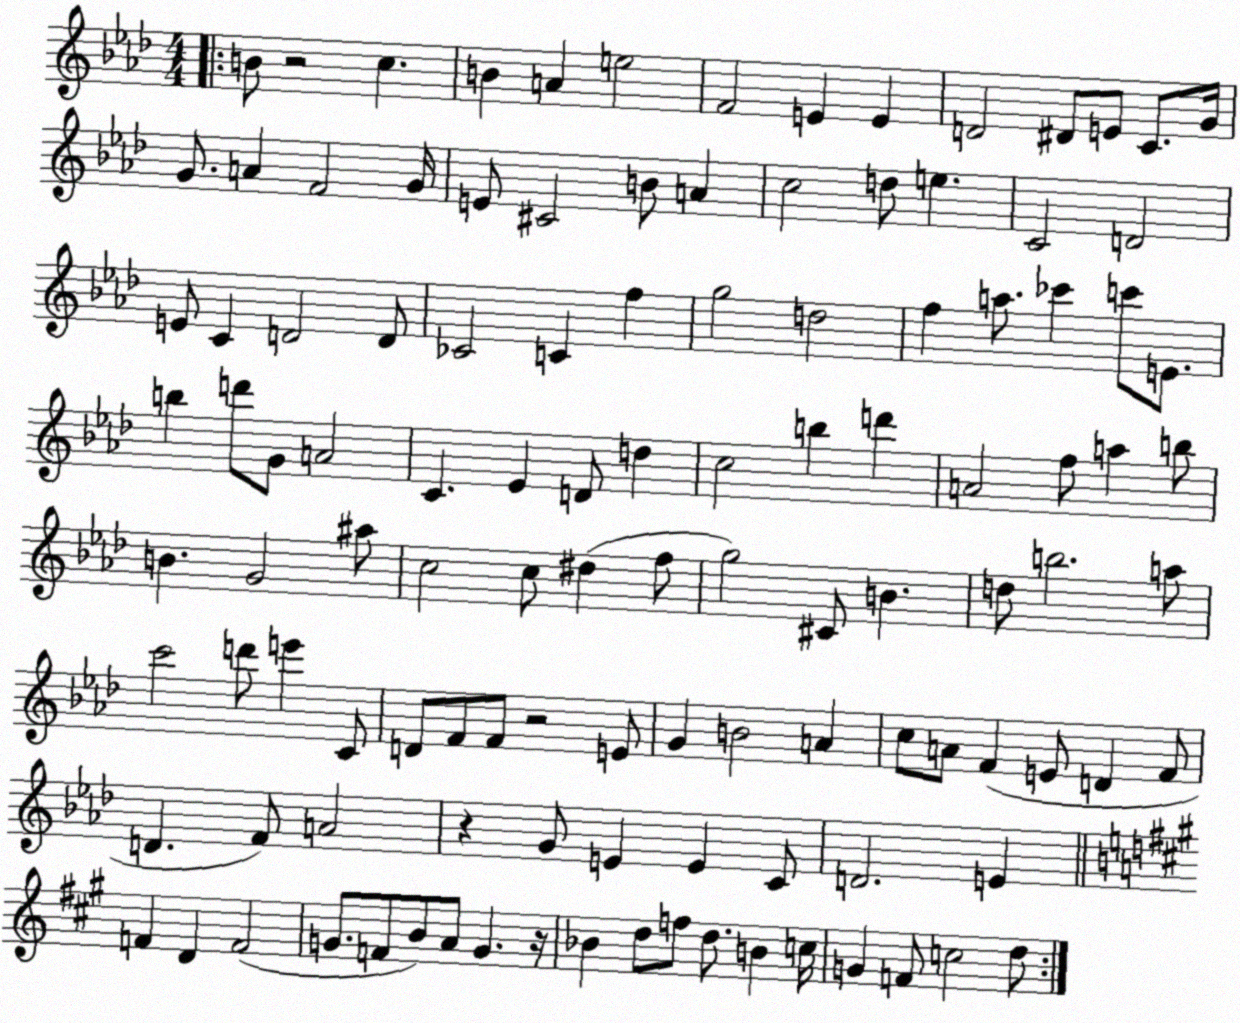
X:1
T:
M:4/4
L:1/8
K:Ab
|: =B z4 c3 | =B2 =A2 =e4 | F4 =E2 =E2 | =D4 ^D =E C3/2 G/2 |
G3/2 =A2 F4 G/2 | =E ^C4 =B =A2 | c4 =d =e3 | C4 =D4 |
=E C2 =D4 =D | _C4 =C2 f2 | g4 =d4 | f2 =a3/2 _c'2 =c' =E3/2 |
=b2 =d' G =A4 | C3 E2 =D =d2 | c4 =b2 =d'2 | =A4 f =a2 =b |
=B3 G4 ^a | c4 c (^d2 f | g4) ^C =B3 | =d =b6 =a |
c'4 =d' =e'2 C | =D F F z4 =E | G2 =B4 =A2 | c =A (F2 =E =D2 F |
=D3 F) =A4 | z2 G =E2 =E2 C | =D6 =E2 ||
K:A
=F2 D2 (=F4 | =G3/2 =F B) A =G3 z/2 | _B2 d =f d3/2 =B2 =c/2 | =G2 =F =c4 d :|